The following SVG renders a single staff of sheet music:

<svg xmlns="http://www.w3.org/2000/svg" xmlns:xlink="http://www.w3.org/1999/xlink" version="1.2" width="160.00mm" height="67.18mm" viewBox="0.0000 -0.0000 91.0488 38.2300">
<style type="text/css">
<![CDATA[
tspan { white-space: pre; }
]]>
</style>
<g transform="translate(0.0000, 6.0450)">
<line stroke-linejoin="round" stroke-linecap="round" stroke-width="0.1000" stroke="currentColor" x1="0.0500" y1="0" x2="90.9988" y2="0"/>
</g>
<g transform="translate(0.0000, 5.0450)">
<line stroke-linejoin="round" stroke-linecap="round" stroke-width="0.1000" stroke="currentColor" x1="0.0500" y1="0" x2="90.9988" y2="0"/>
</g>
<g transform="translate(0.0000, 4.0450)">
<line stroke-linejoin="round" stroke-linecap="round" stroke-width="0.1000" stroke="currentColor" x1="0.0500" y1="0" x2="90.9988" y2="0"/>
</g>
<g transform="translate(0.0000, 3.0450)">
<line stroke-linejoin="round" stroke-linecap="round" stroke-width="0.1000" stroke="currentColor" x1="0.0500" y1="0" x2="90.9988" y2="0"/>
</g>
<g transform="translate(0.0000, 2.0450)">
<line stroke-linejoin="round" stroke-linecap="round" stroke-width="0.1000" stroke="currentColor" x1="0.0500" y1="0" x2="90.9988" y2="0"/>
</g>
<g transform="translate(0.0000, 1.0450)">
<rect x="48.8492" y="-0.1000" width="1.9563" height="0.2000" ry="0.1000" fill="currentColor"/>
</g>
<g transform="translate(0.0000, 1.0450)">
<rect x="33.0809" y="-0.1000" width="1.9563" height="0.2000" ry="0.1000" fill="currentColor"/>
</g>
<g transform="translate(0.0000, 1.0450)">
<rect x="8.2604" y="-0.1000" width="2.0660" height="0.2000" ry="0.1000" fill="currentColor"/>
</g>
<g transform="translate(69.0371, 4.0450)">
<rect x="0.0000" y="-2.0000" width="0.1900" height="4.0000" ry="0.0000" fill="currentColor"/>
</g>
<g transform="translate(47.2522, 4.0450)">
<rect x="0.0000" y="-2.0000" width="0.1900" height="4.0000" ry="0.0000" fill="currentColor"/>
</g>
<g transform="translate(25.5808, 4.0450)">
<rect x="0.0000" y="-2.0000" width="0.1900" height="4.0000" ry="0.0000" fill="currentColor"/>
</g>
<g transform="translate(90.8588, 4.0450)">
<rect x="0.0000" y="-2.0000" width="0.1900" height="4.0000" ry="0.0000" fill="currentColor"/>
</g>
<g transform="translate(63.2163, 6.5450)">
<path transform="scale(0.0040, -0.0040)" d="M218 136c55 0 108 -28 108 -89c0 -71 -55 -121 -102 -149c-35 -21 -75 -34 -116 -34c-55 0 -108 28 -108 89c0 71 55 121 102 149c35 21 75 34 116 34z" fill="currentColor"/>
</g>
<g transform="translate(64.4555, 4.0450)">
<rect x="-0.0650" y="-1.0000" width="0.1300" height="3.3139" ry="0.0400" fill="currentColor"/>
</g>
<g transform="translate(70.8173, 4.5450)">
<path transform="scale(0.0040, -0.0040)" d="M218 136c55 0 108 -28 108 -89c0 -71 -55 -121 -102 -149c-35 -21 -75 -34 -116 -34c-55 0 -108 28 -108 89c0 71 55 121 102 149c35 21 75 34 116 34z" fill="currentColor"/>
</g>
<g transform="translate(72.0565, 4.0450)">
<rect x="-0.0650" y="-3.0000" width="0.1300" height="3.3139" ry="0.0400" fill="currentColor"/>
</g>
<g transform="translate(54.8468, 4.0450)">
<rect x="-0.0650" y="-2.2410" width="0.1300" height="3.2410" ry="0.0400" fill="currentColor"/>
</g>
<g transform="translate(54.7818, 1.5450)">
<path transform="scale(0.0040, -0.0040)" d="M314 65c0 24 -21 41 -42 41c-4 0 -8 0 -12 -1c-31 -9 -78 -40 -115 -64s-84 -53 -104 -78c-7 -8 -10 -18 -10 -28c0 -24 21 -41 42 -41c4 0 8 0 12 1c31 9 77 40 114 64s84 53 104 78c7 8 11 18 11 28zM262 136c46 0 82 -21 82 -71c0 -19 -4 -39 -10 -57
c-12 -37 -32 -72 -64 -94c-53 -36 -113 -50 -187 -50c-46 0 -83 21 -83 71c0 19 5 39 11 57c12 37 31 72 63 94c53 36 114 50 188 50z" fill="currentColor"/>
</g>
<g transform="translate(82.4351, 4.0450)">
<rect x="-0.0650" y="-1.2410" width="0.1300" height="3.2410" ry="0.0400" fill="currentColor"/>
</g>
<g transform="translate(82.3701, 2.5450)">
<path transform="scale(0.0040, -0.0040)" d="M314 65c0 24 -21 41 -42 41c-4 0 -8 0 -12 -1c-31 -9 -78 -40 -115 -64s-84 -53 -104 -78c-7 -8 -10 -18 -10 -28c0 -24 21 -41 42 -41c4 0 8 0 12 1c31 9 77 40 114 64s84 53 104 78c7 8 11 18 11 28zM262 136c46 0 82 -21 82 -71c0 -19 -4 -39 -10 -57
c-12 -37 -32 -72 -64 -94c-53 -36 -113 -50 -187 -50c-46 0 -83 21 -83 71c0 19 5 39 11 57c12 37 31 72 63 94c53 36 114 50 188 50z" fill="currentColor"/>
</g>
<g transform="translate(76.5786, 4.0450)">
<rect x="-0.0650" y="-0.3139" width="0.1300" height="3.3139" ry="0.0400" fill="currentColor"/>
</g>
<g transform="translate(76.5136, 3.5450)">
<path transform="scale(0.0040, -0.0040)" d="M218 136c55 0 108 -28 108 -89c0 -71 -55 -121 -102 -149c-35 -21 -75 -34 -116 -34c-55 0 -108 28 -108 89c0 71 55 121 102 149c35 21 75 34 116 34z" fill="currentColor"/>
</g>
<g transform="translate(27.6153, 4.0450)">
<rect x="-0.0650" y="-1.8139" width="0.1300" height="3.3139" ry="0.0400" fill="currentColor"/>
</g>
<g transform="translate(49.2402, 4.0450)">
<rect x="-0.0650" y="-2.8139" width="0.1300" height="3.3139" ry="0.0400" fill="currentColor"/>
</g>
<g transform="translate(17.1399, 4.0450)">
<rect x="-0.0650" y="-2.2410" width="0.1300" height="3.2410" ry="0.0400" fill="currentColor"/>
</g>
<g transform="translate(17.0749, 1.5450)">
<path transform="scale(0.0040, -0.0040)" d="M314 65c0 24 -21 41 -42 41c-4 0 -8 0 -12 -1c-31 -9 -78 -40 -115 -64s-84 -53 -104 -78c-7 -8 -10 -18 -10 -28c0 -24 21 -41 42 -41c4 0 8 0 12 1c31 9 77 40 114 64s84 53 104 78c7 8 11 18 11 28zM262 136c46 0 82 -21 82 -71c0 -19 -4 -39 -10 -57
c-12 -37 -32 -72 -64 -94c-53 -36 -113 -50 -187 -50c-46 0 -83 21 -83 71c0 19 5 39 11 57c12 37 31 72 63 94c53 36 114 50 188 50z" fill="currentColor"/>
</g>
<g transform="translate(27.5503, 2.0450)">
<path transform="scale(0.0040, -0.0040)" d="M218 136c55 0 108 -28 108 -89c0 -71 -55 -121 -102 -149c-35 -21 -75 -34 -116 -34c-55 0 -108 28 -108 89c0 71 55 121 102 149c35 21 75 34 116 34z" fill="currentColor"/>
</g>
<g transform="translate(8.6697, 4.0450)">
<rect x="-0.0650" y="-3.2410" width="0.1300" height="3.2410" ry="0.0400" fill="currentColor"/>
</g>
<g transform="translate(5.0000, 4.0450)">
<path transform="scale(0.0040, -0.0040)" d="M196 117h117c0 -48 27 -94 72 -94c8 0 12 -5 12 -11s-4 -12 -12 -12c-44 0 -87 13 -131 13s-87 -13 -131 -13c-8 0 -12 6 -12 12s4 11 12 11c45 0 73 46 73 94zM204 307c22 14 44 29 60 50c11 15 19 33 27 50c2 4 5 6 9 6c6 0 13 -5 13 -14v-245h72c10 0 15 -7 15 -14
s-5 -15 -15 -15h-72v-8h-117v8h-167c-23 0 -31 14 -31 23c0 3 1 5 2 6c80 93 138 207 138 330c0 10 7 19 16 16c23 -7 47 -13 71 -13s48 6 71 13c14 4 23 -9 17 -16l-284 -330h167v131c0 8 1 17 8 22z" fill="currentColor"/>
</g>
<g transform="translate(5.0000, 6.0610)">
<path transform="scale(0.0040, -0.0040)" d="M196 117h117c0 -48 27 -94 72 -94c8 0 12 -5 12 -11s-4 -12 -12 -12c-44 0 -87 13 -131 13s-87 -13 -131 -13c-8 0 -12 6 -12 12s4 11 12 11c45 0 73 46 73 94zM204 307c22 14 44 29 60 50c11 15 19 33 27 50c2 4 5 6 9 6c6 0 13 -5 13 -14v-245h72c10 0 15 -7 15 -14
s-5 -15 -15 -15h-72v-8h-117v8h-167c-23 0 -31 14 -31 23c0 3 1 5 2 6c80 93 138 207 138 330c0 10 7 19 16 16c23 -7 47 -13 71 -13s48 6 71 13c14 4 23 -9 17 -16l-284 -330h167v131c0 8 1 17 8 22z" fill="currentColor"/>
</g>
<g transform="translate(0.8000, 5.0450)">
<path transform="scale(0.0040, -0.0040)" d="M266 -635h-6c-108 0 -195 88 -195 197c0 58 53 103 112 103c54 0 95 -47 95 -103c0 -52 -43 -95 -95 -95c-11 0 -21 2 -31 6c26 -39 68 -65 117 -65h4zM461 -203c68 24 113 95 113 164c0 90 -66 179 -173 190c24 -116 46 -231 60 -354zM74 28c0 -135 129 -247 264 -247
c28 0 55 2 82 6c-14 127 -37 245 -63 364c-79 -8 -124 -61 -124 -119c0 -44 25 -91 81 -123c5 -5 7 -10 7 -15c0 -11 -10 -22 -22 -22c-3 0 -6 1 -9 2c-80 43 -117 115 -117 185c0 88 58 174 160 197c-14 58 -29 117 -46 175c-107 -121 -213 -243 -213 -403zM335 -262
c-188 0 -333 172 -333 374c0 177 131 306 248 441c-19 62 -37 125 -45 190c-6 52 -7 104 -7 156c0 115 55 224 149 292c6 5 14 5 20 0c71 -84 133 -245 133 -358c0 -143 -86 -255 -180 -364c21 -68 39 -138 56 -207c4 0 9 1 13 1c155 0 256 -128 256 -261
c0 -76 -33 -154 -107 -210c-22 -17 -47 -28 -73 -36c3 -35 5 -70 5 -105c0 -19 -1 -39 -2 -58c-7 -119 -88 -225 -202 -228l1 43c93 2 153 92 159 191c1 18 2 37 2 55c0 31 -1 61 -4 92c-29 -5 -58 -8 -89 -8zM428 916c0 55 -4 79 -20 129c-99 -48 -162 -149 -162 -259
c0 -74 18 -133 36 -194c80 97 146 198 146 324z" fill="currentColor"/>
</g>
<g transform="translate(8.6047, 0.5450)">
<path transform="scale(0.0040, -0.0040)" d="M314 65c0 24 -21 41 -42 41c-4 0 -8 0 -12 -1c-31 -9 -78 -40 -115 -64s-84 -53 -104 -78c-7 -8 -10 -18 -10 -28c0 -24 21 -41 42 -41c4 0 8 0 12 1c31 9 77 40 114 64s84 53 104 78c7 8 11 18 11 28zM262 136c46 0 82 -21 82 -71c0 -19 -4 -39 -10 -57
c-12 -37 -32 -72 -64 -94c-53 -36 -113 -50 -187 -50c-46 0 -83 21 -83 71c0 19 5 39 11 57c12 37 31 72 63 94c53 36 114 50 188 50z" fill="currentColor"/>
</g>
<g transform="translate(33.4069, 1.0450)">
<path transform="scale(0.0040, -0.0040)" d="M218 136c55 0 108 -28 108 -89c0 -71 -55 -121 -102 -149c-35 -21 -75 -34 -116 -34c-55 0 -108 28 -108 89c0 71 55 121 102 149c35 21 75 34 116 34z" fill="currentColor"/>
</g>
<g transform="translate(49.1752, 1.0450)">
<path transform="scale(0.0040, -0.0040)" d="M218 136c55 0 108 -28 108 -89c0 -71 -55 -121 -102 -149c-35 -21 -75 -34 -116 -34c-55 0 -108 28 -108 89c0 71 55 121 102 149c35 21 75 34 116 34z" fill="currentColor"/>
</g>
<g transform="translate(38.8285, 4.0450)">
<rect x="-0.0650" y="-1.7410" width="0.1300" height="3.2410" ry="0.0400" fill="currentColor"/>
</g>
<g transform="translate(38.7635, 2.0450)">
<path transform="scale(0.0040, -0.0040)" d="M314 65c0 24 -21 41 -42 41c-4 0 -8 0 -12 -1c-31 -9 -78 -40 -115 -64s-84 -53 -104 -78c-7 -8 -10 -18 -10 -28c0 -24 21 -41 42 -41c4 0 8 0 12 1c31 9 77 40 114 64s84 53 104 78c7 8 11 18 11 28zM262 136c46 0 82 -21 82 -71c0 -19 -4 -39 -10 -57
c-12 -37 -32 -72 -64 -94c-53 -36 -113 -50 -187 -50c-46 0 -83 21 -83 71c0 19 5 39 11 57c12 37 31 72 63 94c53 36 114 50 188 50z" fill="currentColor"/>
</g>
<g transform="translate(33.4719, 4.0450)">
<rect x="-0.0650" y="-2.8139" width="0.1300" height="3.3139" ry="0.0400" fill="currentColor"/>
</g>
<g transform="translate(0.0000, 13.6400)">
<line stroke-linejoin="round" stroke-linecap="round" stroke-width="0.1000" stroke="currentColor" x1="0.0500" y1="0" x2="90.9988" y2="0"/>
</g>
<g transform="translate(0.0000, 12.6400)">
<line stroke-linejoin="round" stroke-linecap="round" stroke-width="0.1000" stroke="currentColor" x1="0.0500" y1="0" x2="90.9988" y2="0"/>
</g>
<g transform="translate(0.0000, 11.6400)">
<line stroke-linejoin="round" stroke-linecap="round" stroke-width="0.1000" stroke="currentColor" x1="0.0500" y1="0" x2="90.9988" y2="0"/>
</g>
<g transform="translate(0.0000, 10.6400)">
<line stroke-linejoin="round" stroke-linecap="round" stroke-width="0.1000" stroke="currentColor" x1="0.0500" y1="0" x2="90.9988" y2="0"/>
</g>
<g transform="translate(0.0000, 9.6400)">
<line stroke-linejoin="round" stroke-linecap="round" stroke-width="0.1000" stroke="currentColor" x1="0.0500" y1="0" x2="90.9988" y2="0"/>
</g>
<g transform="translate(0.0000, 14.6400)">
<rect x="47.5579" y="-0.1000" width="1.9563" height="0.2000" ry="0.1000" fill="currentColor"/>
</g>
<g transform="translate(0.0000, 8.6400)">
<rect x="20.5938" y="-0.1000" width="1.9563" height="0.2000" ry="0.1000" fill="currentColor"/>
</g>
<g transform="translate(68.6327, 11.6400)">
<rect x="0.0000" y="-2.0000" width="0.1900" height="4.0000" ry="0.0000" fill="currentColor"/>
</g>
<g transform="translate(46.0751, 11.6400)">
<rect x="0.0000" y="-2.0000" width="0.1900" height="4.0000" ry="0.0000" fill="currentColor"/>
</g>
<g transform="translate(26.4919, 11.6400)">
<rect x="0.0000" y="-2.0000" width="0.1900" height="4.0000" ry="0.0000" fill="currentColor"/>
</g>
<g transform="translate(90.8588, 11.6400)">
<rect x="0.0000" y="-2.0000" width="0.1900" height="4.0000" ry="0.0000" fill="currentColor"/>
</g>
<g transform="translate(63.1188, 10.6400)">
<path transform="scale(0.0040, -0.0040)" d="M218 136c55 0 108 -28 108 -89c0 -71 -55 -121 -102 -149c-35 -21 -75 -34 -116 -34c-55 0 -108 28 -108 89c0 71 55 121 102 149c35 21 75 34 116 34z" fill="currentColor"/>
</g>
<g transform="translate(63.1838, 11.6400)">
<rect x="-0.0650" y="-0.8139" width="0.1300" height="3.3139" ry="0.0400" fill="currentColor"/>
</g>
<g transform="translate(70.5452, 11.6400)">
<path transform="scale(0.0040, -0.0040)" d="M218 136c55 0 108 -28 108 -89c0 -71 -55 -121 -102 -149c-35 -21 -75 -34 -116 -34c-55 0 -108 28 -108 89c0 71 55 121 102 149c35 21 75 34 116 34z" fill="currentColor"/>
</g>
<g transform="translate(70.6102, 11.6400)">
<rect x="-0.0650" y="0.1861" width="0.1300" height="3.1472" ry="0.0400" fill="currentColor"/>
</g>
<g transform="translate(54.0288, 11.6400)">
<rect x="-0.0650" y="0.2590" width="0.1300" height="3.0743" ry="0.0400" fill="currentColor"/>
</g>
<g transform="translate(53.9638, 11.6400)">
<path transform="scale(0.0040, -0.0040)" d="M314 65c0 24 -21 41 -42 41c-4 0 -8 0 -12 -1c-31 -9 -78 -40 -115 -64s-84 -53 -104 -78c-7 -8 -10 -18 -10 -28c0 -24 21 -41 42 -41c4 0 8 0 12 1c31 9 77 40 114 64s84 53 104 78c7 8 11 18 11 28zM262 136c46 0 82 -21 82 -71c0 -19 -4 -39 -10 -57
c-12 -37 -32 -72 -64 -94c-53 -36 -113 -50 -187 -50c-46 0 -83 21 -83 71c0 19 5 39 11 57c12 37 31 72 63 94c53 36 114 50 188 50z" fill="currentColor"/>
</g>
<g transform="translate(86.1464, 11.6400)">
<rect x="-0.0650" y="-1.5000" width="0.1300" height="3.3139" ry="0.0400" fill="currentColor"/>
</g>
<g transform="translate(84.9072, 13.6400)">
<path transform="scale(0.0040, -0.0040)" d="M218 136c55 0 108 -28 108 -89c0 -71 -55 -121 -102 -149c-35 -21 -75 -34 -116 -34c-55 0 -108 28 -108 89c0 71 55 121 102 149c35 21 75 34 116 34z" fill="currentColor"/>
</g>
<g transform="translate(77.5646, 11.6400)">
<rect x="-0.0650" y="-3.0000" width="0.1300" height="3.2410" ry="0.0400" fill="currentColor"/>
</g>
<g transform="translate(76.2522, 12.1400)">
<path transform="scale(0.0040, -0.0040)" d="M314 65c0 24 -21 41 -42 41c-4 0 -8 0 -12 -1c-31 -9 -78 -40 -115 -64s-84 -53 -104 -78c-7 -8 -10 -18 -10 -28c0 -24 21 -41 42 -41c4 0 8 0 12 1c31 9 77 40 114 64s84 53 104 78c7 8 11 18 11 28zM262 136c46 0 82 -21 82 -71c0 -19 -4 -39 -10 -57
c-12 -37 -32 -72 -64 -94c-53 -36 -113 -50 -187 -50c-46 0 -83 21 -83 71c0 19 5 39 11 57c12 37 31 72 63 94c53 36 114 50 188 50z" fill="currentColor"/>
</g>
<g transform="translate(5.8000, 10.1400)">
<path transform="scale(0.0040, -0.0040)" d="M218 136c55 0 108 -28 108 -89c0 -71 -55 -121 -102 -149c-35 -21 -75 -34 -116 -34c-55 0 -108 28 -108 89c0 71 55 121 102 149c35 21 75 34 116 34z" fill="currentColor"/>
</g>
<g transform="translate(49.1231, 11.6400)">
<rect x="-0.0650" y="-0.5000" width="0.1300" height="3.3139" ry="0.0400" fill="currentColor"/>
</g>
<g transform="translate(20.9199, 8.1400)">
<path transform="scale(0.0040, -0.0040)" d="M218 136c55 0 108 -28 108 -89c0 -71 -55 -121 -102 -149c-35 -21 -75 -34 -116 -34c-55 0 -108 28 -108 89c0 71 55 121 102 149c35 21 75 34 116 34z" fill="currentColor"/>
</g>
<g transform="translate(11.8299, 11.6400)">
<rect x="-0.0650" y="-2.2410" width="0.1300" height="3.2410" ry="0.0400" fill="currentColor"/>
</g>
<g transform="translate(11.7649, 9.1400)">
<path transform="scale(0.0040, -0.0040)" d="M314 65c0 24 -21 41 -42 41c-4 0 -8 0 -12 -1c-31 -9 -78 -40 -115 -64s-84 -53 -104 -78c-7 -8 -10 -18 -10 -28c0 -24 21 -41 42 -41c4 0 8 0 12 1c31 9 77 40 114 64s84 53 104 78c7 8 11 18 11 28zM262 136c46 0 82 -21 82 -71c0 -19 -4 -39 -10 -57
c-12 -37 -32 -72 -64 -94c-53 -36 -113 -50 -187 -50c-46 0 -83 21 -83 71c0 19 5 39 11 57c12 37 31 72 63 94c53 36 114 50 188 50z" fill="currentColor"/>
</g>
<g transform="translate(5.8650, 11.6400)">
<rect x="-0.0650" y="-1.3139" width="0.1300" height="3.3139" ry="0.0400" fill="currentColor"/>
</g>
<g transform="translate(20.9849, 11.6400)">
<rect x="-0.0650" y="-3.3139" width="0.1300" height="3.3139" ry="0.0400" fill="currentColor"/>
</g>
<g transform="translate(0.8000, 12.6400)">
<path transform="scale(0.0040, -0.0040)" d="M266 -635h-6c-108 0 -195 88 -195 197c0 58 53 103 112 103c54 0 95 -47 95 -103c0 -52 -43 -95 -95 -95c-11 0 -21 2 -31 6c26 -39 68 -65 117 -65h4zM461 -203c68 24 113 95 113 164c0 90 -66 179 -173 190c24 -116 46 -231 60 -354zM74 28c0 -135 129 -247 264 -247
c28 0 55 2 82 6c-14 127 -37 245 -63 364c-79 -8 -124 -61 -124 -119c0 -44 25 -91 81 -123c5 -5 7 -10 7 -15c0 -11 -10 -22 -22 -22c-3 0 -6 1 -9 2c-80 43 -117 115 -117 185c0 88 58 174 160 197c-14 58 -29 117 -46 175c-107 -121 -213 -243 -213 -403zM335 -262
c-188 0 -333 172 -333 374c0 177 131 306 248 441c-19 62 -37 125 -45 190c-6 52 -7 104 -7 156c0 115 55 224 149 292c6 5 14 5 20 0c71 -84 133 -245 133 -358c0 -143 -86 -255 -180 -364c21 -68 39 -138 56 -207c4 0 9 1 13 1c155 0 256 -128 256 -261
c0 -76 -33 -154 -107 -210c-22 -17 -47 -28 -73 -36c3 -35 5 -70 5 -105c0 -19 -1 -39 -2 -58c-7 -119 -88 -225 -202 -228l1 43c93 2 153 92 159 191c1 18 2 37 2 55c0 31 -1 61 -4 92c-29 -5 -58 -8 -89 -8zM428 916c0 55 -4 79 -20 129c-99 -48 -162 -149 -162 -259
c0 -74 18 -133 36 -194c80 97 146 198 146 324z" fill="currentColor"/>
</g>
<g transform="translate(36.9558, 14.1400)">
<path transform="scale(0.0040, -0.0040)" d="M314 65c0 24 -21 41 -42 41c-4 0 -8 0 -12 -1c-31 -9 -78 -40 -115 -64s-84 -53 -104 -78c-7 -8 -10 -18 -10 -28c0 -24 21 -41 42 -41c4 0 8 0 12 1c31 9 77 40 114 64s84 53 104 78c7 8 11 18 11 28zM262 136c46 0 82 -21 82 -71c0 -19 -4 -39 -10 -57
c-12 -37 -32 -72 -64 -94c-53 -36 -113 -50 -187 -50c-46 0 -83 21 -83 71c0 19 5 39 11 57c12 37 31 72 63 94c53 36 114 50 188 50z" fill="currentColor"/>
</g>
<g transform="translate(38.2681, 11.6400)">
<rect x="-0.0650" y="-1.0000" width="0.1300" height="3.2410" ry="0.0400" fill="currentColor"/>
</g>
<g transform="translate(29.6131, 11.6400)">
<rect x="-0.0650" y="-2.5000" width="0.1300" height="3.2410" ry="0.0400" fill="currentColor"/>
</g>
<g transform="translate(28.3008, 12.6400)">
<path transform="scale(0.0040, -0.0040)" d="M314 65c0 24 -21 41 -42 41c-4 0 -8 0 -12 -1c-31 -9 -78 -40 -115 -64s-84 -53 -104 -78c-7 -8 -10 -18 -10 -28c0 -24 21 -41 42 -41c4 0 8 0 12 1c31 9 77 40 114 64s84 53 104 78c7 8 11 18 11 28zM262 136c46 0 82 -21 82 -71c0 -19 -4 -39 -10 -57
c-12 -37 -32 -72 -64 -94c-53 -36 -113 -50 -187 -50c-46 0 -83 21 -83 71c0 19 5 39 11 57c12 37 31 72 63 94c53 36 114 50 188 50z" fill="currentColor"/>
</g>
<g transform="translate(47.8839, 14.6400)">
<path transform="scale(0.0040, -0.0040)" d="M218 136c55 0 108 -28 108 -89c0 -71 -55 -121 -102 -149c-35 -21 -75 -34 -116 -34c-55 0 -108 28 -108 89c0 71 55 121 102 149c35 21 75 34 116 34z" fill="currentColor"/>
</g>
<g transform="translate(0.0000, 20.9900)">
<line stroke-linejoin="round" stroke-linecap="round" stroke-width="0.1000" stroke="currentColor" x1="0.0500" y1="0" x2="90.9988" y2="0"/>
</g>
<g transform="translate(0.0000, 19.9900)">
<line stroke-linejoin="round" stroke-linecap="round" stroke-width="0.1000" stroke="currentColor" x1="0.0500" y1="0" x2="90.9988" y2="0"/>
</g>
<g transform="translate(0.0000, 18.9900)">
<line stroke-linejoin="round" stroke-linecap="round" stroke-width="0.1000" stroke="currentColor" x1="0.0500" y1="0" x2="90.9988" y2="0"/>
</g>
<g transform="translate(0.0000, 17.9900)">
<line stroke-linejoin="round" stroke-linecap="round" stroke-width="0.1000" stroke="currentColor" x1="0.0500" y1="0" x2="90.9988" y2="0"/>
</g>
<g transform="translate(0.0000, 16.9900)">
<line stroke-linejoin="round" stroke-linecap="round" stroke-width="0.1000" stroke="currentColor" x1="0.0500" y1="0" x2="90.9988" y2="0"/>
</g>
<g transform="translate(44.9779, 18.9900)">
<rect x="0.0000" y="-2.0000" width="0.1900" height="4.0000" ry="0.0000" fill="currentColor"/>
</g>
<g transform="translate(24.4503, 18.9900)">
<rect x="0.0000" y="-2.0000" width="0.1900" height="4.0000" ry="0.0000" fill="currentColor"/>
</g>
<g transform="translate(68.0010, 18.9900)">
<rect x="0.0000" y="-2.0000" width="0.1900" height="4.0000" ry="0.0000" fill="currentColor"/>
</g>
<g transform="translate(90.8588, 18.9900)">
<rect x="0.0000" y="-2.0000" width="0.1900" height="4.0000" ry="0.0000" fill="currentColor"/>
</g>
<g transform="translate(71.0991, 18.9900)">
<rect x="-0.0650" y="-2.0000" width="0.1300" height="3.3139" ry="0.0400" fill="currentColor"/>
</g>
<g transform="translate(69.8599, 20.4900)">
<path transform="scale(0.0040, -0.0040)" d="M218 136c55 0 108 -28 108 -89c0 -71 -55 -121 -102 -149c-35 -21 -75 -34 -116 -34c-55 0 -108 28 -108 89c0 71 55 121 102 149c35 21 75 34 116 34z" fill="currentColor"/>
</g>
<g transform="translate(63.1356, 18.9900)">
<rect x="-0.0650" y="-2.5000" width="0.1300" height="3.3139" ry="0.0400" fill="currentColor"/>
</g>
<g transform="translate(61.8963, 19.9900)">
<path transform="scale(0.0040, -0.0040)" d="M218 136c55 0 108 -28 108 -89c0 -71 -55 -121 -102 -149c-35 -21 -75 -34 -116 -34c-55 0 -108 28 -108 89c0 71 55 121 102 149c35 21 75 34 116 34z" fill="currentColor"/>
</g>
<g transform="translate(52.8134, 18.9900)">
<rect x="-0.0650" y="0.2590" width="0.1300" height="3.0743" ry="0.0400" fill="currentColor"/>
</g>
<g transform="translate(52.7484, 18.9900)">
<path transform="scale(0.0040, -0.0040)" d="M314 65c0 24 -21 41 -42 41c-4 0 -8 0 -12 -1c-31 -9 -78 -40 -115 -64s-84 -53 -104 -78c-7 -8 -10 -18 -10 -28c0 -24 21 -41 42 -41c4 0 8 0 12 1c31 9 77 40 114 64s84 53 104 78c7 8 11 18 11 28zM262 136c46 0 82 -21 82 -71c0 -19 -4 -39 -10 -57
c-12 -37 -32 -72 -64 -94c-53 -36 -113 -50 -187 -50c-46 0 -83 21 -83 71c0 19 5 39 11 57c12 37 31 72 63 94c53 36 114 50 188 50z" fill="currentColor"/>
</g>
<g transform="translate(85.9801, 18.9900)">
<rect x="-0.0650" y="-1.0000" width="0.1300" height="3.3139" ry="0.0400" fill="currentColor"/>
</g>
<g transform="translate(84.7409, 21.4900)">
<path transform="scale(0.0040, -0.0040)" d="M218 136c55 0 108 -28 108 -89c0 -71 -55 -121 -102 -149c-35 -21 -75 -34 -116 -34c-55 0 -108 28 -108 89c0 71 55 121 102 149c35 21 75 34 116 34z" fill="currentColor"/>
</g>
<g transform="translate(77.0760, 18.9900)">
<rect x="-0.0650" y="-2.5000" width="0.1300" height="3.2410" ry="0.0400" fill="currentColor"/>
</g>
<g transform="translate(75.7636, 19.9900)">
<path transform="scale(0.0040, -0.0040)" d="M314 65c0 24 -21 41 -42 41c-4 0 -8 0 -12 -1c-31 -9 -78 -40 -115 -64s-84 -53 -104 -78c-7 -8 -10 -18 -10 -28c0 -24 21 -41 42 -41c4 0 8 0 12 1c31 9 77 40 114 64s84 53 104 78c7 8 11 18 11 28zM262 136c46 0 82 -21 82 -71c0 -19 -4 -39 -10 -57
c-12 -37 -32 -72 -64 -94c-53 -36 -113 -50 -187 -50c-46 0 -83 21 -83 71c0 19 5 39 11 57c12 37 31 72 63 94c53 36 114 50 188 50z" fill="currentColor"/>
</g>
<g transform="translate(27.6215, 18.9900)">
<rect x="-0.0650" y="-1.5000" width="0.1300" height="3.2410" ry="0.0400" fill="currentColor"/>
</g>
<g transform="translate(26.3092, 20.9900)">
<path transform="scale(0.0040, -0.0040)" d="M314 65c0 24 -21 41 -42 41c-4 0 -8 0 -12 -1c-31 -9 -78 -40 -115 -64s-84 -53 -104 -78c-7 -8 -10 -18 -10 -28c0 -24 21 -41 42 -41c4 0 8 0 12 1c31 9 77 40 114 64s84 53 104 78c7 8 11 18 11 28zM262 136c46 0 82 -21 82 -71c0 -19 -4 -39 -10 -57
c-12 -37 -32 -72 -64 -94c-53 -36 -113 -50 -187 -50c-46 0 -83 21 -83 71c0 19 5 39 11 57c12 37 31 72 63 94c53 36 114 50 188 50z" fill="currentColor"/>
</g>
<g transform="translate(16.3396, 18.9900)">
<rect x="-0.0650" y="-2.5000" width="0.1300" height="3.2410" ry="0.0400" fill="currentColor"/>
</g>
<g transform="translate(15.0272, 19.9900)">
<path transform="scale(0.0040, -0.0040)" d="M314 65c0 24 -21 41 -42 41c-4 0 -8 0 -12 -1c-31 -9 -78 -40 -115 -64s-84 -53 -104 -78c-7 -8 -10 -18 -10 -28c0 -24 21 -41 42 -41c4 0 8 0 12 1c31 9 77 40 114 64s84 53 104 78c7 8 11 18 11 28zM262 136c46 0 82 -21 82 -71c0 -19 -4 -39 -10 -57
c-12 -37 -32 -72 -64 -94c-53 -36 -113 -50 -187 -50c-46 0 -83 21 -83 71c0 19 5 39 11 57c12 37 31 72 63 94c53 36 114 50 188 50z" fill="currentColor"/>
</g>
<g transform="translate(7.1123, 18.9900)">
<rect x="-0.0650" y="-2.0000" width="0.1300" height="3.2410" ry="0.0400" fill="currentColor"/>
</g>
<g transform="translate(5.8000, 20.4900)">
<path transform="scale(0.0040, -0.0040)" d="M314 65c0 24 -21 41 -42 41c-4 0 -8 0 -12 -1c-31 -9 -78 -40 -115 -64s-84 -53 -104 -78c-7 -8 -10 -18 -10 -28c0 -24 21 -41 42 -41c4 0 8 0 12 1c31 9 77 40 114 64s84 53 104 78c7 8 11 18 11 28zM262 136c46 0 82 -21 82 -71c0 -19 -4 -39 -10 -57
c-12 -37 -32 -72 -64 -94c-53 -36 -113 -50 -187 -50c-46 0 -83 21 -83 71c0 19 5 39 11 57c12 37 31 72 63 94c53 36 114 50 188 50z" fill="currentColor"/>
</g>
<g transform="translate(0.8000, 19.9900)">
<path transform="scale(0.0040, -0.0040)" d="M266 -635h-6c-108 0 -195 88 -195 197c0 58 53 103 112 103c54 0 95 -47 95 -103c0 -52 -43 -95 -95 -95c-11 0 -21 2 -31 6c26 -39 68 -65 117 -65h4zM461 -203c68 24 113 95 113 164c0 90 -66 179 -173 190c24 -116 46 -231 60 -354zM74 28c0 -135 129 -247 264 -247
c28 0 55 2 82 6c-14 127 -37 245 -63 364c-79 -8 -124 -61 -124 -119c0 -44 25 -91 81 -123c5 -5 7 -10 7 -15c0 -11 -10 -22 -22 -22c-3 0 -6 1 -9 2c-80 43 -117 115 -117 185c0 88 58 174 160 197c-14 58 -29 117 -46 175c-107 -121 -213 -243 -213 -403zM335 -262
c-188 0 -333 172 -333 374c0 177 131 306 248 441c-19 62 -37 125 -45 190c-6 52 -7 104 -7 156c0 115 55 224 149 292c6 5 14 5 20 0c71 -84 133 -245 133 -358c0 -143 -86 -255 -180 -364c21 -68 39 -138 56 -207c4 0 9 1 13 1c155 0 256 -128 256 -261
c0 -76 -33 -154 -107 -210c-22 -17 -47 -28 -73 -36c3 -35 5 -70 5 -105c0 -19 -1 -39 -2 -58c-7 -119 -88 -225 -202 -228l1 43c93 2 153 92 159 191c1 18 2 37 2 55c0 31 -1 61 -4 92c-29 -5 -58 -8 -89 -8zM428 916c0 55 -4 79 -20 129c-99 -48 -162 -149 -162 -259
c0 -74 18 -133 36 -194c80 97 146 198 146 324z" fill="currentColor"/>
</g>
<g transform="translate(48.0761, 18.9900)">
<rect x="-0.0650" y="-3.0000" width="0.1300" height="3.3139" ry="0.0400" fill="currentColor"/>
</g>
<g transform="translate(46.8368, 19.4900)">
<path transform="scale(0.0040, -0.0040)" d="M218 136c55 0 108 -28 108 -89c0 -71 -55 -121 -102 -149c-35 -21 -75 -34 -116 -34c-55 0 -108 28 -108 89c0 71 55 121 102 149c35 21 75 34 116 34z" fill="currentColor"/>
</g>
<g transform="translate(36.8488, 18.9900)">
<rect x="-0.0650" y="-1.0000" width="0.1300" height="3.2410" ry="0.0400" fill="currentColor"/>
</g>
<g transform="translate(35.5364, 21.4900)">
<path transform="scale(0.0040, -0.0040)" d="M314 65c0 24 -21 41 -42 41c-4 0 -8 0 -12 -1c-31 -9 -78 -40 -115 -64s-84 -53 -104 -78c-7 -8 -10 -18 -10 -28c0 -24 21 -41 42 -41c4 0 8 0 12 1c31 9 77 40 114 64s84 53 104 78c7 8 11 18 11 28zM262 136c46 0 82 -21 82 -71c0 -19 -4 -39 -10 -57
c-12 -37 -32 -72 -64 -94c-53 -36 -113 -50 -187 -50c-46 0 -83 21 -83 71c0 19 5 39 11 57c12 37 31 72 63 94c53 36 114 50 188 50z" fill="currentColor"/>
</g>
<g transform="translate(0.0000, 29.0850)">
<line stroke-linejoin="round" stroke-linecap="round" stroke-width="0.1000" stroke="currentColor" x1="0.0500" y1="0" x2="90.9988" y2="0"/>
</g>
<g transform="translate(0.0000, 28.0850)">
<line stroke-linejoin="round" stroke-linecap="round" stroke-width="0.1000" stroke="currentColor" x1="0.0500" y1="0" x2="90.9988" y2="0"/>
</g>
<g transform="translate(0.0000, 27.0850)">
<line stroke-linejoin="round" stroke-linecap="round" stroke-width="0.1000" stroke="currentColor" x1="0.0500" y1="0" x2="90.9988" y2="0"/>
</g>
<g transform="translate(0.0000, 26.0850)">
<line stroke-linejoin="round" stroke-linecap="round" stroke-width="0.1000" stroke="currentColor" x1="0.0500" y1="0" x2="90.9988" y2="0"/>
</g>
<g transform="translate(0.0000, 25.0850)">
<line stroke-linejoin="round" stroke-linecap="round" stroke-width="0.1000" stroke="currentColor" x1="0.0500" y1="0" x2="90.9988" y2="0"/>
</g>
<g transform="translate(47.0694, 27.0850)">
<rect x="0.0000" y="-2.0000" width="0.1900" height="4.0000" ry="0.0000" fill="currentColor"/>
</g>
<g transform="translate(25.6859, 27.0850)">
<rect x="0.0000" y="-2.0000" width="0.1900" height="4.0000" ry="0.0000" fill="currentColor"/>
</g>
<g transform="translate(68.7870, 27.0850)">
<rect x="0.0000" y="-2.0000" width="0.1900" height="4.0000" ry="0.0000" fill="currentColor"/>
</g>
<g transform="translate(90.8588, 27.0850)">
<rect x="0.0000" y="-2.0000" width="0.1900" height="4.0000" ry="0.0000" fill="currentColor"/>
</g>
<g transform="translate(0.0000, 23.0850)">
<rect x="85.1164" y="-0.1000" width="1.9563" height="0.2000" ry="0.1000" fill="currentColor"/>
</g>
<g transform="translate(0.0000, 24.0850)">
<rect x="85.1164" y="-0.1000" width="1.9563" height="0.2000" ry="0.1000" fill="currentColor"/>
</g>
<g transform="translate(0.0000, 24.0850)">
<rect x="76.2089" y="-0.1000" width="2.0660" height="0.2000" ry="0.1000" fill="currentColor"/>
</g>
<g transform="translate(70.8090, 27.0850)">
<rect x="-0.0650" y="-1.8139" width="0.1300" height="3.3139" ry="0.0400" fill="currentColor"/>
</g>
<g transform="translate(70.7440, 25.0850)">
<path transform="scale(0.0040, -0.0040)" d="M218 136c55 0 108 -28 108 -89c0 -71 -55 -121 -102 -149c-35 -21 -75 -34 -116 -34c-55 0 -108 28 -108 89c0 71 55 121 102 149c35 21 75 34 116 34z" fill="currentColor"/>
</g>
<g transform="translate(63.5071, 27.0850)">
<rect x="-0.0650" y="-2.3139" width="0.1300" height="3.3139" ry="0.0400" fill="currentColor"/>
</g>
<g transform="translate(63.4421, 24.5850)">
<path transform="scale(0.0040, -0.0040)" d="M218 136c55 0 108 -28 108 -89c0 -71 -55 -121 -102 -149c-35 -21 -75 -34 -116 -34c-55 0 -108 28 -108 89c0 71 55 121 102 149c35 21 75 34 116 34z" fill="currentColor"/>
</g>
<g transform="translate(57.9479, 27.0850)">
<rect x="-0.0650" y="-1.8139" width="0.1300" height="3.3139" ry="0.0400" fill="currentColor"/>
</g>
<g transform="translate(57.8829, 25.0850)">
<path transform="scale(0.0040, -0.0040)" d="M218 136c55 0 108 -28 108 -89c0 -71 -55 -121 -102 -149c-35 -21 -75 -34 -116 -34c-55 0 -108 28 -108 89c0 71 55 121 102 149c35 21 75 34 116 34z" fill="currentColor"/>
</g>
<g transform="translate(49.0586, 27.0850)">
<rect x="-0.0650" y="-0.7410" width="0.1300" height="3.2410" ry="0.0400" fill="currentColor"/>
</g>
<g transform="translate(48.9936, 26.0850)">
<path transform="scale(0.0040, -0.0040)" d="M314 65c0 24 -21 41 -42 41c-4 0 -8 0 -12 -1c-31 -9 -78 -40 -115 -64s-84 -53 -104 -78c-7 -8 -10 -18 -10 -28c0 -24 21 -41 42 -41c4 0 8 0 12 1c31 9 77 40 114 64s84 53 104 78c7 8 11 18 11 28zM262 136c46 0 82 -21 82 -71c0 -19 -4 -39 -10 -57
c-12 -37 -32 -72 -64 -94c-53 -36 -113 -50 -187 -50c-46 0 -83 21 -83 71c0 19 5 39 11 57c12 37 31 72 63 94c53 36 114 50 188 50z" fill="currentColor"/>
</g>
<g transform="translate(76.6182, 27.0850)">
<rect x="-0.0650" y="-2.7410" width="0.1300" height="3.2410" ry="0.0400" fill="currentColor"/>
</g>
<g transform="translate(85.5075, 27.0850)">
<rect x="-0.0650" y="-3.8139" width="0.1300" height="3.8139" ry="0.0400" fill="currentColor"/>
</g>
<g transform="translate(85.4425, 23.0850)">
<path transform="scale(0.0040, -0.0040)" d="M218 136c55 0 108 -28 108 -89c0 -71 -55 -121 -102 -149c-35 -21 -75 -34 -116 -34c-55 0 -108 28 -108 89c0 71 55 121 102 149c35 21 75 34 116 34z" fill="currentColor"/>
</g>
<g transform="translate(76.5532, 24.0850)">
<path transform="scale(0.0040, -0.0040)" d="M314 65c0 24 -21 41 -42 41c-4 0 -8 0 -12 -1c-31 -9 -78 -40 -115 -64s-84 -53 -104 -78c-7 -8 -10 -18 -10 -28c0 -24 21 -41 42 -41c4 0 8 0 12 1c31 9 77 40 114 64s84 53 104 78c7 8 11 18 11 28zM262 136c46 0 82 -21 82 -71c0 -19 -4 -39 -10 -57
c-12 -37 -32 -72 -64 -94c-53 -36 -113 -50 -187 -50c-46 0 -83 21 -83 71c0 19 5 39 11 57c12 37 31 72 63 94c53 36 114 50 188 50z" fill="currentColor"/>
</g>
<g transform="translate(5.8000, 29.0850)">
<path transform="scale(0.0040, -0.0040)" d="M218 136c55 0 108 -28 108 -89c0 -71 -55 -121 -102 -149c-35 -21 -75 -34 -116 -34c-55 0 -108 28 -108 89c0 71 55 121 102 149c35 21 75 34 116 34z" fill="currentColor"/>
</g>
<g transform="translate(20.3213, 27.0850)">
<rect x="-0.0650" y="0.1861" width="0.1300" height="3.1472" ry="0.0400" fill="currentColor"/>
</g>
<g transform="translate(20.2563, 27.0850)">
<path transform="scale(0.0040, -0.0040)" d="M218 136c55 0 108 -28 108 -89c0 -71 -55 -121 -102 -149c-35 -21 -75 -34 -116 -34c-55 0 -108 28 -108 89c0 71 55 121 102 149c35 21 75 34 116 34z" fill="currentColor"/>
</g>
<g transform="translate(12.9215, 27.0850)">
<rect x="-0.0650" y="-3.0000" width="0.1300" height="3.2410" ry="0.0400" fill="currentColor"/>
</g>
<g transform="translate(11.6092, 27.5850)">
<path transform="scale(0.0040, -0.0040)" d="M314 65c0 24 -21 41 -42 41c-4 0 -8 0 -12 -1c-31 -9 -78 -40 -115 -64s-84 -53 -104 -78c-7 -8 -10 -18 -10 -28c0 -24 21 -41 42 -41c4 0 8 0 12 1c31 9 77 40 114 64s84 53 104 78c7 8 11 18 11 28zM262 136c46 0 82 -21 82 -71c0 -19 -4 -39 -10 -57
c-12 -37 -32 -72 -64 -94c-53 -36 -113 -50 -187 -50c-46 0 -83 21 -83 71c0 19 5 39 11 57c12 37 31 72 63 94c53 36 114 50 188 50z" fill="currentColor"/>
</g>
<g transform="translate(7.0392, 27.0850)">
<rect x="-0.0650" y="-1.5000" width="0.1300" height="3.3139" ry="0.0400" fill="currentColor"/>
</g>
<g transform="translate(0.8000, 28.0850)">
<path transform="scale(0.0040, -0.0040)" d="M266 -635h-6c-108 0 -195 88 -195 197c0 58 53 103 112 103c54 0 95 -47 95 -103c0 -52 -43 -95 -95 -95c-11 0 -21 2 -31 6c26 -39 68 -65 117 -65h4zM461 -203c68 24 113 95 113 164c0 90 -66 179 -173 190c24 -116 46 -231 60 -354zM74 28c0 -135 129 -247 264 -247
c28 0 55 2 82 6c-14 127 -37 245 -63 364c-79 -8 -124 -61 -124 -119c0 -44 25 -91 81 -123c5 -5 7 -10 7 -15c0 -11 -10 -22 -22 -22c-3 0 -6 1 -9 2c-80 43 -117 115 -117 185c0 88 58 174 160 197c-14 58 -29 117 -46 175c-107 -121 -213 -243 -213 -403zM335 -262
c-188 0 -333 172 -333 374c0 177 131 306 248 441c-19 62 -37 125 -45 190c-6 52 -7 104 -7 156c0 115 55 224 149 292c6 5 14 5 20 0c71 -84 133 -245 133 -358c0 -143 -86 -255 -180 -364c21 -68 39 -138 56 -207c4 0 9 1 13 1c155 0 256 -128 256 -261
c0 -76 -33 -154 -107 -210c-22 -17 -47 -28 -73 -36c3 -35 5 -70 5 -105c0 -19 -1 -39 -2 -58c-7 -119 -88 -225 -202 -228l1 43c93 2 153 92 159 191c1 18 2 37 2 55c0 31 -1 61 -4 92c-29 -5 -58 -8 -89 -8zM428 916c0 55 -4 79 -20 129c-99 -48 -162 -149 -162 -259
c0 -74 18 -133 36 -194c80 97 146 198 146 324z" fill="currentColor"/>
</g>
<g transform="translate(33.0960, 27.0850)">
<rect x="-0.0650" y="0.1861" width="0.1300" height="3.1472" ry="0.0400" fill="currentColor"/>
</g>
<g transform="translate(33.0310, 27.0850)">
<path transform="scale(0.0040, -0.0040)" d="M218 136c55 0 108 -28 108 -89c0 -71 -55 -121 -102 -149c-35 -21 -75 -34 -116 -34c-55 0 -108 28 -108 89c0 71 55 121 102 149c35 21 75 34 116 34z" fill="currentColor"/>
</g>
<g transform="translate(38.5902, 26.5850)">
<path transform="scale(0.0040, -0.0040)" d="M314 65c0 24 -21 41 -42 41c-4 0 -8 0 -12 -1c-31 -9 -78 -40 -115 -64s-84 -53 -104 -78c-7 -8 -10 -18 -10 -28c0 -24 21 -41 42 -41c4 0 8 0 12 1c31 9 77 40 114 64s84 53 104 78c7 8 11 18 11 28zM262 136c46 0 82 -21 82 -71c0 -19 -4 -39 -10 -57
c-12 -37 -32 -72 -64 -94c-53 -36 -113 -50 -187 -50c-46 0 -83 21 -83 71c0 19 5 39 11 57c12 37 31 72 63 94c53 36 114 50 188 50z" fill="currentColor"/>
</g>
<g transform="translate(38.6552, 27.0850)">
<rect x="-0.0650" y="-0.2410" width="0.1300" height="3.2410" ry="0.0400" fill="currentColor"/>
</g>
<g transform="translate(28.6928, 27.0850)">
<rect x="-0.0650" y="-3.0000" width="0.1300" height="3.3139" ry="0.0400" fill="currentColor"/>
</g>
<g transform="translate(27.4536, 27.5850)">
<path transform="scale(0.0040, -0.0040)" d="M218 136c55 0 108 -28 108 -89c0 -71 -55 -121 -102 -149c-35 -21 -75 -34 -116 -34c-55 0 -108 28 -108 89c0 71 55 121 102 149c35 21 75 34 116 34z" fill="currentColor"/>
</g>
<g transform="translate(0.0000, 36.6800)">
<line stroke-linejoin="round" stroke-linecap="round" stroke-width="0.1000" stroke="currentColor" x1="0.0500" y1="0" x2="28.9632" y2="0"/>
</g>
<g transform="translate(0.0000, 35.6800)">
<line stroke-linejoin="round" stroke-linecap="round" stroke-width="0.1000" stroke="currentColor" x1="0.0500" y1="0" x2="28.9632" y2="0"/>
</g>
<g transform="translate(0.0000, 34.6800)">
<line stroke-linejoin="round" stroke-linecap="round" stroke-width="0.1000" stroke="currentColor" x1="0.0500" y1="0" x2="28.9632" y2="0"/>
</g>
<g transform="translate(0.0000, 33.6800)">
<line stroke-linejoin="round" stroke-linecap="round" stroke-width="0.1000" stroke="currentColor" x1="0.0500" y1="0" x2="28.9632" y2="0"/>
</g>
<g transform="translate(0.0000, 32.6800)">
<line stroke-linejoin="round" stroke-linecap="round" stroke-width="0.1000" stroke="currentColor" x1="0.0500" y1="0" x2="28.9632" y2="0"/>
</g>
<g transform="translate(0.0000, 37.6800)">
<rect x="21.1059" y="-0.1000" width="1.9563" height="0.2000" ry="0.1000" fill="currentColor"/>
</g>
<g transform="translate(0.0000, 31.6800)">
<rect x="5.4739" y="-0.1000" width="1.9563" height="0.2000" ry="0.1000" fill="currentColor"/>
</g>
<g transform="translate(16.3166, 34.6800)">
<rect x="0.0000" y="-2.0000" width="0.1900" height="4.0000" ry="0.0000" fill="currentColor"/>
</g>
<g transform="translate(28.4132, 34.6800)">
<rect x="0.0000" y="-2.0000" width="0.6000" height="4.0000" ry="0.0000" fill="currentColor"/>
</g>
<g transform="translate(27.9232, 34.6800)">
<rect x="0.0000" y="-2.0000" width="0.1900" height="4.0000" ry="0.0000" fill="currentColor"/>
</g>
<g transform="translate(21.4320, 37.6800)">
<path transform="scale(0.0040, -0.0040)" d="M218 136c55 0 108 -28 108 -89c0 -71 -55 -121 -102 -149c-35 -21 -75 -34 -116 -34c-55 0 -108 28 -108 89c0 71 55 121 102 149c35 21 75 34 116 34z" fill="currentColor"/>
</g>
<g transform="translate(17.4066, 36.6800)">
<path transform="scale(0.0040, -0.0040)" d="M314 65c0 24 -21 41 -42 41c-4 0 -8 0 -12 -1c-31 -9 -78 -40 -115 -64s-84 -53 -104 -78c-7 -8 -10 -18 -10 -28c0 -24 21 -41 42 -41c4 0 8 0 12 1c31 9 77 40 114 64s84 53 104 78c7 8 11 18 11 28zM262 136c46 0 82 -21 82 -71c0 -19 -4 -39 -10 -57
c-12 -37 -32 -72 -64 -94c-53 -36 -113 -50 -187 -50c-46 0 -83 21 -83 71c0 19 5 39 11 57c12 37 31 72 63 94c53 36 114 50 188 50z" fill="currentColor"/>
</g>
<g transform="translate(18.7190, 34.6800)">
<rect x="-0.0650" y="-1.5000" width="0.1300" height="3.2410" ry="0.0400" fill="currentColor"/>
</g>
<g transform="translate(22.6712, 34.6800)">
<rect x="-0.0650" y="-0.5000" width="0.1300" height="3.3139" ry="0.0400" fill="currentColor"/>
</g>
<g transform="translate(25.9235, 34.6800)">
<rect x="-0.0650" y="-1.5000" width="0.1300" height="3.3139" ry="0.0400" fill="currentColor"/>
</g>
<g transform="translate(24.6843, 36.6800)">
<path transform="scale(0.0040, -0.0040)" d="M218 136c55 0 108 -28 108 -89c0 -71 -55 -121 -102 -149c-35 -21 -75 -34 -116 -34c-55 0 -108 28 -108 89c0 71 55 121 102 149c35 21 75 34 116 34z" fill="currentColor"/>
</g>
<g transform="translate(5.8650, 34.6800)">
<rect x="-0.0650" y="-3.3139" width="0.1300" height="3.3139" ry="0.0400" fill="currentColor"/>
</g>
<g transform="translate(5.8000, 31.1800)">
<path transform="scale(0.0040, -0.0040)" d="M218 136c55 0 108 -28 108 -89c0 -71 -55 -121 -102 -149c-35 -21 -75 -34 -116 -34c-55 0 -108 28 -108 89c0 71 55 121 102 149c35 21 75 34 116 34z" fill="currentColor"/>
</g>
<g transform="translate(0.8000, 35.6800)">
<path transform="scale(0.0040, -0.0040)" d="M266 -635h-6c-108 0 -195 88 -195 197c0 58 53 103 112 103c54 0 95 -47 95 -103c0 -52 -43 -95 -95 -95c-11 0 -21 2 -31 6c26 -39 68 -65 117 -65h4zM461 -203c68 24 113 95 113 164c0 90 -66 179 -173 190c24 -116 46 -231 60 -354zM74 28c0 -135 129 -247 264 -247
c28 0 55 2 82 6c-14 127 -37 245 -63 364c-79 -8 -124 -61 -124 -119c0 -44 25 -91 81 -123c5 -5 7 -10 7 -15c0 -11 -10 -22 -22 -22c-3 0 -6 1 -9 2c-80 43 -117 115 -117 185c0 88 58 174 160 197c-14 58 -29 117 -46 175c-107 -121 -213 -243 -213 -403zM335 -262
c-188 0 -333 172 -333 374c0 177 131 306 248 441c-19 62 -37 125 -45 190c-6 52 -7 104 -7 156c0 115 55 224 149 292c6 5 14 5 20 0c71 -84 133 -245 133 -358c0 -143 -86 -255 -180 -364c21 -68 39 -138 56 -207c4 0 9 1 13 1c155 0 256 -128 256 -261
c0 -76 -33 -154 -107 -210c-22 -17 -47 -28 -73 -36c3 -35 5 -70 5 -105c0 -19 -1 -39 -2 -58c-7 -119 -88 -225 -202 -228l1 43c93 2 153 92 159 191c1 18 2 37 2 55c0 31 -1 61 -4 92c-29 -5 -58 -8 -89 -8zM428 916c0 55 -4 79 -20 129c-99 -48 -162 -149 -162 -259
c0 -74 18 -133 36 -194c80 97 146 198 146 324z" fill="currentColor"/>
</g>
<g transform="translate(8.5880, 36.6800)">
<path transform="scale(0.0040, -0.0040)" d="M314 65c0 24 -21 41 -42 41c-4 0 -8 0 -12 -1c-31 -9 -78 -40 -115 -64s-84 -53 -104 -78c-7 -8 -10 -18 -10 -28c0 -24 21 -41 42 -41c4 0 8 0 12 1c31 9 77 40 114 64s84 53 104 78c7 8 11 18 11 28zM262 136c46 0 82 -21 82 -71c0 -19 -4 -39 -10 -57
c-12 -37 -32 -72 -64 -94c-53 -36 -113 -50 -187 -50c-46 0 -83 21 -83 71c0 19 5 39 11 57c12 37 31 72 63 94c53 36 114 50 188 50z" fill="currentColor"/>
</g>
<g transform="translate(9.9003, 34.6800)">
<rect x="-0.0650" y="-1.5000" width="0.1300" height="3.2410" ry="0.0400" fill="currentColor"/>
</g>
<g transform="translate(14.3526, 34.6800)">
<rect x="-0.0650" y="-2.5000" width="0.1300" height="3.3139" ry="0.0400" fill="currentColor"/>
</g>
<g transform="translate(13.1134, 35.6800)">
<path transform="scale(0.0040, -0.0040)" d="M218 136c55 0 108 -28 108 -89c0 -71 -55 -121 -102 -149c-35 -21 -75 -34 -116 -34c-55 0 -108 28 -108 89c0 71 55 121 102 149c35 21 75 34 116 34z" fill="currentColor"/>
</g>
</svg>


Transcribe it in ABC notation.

X:1
T:
M:4/4
L:1/8
K:C
b4 g4 | f2 a2 f4 | a2 g4 D2 | A2 c2 e4 |
e2 g4 b2 | G4 D4 | C2 B4 d2 | B2 A4 E2 |
F4 G4 | E4 D4 | A2 B4 G2 | F2 G4 D2 |
E2 A4 B2 | A2 B2 c4 | d4 f2 g2 | f2 a4 c'2 |
b2 E4 G2 | E4 C2 E2 |]